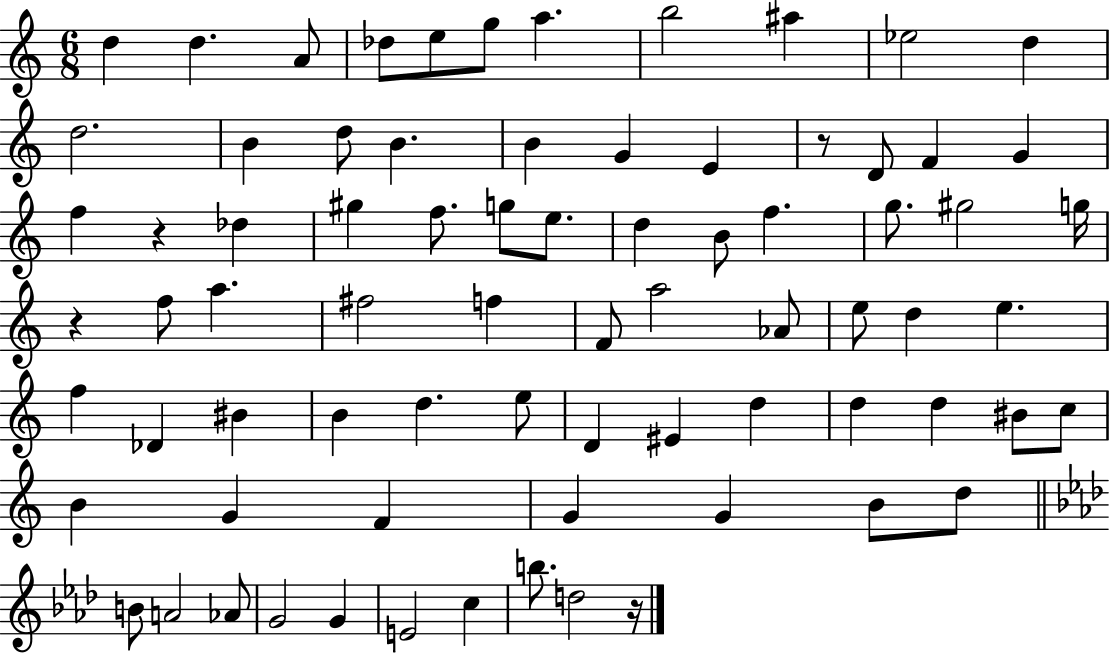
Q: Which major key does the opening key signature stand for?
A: C major